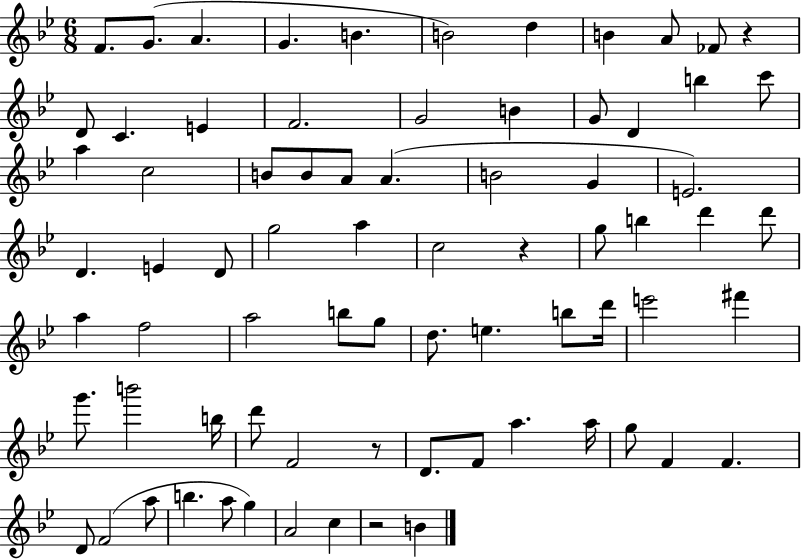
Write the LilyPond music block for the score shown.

{
  \clef treble
  \numericTimeSignature
  \time 6/8
  \key bes \major
  f'8. g'8.( a'4. | g'4. b'4. | b'2) d''4 | b'4 a'8 fes'8 r4 | \break d'8 c'4. e'4 | f'2. | g'2 b'4 | g'8 d'4 b''4 c'''8 | \break a''4 c''2 | b'8 b'8 a'8 a'4.( | b'2 g'4 | e'2.) | \break d'4. e'4 d'8 | g''2 a''4 | c''2 r4 | g''8 b''4 d'''4 d'''8 | \break a''4 f''2 | a''2 b''8 g''8 | d''8. e''4. b''8 d'''16 | e'''2 fis'''4 | \break g'''8. b'''2 b''16 | d'''8 f'2 r8 | d'8. f'8 a''4. a''16 | g''8 f'4 f'4. | \break d'8 f'2( a''8 | b''4. a''8 g''4) | a'2 c''4 | r2 b'4 | \break \bar "|."
}